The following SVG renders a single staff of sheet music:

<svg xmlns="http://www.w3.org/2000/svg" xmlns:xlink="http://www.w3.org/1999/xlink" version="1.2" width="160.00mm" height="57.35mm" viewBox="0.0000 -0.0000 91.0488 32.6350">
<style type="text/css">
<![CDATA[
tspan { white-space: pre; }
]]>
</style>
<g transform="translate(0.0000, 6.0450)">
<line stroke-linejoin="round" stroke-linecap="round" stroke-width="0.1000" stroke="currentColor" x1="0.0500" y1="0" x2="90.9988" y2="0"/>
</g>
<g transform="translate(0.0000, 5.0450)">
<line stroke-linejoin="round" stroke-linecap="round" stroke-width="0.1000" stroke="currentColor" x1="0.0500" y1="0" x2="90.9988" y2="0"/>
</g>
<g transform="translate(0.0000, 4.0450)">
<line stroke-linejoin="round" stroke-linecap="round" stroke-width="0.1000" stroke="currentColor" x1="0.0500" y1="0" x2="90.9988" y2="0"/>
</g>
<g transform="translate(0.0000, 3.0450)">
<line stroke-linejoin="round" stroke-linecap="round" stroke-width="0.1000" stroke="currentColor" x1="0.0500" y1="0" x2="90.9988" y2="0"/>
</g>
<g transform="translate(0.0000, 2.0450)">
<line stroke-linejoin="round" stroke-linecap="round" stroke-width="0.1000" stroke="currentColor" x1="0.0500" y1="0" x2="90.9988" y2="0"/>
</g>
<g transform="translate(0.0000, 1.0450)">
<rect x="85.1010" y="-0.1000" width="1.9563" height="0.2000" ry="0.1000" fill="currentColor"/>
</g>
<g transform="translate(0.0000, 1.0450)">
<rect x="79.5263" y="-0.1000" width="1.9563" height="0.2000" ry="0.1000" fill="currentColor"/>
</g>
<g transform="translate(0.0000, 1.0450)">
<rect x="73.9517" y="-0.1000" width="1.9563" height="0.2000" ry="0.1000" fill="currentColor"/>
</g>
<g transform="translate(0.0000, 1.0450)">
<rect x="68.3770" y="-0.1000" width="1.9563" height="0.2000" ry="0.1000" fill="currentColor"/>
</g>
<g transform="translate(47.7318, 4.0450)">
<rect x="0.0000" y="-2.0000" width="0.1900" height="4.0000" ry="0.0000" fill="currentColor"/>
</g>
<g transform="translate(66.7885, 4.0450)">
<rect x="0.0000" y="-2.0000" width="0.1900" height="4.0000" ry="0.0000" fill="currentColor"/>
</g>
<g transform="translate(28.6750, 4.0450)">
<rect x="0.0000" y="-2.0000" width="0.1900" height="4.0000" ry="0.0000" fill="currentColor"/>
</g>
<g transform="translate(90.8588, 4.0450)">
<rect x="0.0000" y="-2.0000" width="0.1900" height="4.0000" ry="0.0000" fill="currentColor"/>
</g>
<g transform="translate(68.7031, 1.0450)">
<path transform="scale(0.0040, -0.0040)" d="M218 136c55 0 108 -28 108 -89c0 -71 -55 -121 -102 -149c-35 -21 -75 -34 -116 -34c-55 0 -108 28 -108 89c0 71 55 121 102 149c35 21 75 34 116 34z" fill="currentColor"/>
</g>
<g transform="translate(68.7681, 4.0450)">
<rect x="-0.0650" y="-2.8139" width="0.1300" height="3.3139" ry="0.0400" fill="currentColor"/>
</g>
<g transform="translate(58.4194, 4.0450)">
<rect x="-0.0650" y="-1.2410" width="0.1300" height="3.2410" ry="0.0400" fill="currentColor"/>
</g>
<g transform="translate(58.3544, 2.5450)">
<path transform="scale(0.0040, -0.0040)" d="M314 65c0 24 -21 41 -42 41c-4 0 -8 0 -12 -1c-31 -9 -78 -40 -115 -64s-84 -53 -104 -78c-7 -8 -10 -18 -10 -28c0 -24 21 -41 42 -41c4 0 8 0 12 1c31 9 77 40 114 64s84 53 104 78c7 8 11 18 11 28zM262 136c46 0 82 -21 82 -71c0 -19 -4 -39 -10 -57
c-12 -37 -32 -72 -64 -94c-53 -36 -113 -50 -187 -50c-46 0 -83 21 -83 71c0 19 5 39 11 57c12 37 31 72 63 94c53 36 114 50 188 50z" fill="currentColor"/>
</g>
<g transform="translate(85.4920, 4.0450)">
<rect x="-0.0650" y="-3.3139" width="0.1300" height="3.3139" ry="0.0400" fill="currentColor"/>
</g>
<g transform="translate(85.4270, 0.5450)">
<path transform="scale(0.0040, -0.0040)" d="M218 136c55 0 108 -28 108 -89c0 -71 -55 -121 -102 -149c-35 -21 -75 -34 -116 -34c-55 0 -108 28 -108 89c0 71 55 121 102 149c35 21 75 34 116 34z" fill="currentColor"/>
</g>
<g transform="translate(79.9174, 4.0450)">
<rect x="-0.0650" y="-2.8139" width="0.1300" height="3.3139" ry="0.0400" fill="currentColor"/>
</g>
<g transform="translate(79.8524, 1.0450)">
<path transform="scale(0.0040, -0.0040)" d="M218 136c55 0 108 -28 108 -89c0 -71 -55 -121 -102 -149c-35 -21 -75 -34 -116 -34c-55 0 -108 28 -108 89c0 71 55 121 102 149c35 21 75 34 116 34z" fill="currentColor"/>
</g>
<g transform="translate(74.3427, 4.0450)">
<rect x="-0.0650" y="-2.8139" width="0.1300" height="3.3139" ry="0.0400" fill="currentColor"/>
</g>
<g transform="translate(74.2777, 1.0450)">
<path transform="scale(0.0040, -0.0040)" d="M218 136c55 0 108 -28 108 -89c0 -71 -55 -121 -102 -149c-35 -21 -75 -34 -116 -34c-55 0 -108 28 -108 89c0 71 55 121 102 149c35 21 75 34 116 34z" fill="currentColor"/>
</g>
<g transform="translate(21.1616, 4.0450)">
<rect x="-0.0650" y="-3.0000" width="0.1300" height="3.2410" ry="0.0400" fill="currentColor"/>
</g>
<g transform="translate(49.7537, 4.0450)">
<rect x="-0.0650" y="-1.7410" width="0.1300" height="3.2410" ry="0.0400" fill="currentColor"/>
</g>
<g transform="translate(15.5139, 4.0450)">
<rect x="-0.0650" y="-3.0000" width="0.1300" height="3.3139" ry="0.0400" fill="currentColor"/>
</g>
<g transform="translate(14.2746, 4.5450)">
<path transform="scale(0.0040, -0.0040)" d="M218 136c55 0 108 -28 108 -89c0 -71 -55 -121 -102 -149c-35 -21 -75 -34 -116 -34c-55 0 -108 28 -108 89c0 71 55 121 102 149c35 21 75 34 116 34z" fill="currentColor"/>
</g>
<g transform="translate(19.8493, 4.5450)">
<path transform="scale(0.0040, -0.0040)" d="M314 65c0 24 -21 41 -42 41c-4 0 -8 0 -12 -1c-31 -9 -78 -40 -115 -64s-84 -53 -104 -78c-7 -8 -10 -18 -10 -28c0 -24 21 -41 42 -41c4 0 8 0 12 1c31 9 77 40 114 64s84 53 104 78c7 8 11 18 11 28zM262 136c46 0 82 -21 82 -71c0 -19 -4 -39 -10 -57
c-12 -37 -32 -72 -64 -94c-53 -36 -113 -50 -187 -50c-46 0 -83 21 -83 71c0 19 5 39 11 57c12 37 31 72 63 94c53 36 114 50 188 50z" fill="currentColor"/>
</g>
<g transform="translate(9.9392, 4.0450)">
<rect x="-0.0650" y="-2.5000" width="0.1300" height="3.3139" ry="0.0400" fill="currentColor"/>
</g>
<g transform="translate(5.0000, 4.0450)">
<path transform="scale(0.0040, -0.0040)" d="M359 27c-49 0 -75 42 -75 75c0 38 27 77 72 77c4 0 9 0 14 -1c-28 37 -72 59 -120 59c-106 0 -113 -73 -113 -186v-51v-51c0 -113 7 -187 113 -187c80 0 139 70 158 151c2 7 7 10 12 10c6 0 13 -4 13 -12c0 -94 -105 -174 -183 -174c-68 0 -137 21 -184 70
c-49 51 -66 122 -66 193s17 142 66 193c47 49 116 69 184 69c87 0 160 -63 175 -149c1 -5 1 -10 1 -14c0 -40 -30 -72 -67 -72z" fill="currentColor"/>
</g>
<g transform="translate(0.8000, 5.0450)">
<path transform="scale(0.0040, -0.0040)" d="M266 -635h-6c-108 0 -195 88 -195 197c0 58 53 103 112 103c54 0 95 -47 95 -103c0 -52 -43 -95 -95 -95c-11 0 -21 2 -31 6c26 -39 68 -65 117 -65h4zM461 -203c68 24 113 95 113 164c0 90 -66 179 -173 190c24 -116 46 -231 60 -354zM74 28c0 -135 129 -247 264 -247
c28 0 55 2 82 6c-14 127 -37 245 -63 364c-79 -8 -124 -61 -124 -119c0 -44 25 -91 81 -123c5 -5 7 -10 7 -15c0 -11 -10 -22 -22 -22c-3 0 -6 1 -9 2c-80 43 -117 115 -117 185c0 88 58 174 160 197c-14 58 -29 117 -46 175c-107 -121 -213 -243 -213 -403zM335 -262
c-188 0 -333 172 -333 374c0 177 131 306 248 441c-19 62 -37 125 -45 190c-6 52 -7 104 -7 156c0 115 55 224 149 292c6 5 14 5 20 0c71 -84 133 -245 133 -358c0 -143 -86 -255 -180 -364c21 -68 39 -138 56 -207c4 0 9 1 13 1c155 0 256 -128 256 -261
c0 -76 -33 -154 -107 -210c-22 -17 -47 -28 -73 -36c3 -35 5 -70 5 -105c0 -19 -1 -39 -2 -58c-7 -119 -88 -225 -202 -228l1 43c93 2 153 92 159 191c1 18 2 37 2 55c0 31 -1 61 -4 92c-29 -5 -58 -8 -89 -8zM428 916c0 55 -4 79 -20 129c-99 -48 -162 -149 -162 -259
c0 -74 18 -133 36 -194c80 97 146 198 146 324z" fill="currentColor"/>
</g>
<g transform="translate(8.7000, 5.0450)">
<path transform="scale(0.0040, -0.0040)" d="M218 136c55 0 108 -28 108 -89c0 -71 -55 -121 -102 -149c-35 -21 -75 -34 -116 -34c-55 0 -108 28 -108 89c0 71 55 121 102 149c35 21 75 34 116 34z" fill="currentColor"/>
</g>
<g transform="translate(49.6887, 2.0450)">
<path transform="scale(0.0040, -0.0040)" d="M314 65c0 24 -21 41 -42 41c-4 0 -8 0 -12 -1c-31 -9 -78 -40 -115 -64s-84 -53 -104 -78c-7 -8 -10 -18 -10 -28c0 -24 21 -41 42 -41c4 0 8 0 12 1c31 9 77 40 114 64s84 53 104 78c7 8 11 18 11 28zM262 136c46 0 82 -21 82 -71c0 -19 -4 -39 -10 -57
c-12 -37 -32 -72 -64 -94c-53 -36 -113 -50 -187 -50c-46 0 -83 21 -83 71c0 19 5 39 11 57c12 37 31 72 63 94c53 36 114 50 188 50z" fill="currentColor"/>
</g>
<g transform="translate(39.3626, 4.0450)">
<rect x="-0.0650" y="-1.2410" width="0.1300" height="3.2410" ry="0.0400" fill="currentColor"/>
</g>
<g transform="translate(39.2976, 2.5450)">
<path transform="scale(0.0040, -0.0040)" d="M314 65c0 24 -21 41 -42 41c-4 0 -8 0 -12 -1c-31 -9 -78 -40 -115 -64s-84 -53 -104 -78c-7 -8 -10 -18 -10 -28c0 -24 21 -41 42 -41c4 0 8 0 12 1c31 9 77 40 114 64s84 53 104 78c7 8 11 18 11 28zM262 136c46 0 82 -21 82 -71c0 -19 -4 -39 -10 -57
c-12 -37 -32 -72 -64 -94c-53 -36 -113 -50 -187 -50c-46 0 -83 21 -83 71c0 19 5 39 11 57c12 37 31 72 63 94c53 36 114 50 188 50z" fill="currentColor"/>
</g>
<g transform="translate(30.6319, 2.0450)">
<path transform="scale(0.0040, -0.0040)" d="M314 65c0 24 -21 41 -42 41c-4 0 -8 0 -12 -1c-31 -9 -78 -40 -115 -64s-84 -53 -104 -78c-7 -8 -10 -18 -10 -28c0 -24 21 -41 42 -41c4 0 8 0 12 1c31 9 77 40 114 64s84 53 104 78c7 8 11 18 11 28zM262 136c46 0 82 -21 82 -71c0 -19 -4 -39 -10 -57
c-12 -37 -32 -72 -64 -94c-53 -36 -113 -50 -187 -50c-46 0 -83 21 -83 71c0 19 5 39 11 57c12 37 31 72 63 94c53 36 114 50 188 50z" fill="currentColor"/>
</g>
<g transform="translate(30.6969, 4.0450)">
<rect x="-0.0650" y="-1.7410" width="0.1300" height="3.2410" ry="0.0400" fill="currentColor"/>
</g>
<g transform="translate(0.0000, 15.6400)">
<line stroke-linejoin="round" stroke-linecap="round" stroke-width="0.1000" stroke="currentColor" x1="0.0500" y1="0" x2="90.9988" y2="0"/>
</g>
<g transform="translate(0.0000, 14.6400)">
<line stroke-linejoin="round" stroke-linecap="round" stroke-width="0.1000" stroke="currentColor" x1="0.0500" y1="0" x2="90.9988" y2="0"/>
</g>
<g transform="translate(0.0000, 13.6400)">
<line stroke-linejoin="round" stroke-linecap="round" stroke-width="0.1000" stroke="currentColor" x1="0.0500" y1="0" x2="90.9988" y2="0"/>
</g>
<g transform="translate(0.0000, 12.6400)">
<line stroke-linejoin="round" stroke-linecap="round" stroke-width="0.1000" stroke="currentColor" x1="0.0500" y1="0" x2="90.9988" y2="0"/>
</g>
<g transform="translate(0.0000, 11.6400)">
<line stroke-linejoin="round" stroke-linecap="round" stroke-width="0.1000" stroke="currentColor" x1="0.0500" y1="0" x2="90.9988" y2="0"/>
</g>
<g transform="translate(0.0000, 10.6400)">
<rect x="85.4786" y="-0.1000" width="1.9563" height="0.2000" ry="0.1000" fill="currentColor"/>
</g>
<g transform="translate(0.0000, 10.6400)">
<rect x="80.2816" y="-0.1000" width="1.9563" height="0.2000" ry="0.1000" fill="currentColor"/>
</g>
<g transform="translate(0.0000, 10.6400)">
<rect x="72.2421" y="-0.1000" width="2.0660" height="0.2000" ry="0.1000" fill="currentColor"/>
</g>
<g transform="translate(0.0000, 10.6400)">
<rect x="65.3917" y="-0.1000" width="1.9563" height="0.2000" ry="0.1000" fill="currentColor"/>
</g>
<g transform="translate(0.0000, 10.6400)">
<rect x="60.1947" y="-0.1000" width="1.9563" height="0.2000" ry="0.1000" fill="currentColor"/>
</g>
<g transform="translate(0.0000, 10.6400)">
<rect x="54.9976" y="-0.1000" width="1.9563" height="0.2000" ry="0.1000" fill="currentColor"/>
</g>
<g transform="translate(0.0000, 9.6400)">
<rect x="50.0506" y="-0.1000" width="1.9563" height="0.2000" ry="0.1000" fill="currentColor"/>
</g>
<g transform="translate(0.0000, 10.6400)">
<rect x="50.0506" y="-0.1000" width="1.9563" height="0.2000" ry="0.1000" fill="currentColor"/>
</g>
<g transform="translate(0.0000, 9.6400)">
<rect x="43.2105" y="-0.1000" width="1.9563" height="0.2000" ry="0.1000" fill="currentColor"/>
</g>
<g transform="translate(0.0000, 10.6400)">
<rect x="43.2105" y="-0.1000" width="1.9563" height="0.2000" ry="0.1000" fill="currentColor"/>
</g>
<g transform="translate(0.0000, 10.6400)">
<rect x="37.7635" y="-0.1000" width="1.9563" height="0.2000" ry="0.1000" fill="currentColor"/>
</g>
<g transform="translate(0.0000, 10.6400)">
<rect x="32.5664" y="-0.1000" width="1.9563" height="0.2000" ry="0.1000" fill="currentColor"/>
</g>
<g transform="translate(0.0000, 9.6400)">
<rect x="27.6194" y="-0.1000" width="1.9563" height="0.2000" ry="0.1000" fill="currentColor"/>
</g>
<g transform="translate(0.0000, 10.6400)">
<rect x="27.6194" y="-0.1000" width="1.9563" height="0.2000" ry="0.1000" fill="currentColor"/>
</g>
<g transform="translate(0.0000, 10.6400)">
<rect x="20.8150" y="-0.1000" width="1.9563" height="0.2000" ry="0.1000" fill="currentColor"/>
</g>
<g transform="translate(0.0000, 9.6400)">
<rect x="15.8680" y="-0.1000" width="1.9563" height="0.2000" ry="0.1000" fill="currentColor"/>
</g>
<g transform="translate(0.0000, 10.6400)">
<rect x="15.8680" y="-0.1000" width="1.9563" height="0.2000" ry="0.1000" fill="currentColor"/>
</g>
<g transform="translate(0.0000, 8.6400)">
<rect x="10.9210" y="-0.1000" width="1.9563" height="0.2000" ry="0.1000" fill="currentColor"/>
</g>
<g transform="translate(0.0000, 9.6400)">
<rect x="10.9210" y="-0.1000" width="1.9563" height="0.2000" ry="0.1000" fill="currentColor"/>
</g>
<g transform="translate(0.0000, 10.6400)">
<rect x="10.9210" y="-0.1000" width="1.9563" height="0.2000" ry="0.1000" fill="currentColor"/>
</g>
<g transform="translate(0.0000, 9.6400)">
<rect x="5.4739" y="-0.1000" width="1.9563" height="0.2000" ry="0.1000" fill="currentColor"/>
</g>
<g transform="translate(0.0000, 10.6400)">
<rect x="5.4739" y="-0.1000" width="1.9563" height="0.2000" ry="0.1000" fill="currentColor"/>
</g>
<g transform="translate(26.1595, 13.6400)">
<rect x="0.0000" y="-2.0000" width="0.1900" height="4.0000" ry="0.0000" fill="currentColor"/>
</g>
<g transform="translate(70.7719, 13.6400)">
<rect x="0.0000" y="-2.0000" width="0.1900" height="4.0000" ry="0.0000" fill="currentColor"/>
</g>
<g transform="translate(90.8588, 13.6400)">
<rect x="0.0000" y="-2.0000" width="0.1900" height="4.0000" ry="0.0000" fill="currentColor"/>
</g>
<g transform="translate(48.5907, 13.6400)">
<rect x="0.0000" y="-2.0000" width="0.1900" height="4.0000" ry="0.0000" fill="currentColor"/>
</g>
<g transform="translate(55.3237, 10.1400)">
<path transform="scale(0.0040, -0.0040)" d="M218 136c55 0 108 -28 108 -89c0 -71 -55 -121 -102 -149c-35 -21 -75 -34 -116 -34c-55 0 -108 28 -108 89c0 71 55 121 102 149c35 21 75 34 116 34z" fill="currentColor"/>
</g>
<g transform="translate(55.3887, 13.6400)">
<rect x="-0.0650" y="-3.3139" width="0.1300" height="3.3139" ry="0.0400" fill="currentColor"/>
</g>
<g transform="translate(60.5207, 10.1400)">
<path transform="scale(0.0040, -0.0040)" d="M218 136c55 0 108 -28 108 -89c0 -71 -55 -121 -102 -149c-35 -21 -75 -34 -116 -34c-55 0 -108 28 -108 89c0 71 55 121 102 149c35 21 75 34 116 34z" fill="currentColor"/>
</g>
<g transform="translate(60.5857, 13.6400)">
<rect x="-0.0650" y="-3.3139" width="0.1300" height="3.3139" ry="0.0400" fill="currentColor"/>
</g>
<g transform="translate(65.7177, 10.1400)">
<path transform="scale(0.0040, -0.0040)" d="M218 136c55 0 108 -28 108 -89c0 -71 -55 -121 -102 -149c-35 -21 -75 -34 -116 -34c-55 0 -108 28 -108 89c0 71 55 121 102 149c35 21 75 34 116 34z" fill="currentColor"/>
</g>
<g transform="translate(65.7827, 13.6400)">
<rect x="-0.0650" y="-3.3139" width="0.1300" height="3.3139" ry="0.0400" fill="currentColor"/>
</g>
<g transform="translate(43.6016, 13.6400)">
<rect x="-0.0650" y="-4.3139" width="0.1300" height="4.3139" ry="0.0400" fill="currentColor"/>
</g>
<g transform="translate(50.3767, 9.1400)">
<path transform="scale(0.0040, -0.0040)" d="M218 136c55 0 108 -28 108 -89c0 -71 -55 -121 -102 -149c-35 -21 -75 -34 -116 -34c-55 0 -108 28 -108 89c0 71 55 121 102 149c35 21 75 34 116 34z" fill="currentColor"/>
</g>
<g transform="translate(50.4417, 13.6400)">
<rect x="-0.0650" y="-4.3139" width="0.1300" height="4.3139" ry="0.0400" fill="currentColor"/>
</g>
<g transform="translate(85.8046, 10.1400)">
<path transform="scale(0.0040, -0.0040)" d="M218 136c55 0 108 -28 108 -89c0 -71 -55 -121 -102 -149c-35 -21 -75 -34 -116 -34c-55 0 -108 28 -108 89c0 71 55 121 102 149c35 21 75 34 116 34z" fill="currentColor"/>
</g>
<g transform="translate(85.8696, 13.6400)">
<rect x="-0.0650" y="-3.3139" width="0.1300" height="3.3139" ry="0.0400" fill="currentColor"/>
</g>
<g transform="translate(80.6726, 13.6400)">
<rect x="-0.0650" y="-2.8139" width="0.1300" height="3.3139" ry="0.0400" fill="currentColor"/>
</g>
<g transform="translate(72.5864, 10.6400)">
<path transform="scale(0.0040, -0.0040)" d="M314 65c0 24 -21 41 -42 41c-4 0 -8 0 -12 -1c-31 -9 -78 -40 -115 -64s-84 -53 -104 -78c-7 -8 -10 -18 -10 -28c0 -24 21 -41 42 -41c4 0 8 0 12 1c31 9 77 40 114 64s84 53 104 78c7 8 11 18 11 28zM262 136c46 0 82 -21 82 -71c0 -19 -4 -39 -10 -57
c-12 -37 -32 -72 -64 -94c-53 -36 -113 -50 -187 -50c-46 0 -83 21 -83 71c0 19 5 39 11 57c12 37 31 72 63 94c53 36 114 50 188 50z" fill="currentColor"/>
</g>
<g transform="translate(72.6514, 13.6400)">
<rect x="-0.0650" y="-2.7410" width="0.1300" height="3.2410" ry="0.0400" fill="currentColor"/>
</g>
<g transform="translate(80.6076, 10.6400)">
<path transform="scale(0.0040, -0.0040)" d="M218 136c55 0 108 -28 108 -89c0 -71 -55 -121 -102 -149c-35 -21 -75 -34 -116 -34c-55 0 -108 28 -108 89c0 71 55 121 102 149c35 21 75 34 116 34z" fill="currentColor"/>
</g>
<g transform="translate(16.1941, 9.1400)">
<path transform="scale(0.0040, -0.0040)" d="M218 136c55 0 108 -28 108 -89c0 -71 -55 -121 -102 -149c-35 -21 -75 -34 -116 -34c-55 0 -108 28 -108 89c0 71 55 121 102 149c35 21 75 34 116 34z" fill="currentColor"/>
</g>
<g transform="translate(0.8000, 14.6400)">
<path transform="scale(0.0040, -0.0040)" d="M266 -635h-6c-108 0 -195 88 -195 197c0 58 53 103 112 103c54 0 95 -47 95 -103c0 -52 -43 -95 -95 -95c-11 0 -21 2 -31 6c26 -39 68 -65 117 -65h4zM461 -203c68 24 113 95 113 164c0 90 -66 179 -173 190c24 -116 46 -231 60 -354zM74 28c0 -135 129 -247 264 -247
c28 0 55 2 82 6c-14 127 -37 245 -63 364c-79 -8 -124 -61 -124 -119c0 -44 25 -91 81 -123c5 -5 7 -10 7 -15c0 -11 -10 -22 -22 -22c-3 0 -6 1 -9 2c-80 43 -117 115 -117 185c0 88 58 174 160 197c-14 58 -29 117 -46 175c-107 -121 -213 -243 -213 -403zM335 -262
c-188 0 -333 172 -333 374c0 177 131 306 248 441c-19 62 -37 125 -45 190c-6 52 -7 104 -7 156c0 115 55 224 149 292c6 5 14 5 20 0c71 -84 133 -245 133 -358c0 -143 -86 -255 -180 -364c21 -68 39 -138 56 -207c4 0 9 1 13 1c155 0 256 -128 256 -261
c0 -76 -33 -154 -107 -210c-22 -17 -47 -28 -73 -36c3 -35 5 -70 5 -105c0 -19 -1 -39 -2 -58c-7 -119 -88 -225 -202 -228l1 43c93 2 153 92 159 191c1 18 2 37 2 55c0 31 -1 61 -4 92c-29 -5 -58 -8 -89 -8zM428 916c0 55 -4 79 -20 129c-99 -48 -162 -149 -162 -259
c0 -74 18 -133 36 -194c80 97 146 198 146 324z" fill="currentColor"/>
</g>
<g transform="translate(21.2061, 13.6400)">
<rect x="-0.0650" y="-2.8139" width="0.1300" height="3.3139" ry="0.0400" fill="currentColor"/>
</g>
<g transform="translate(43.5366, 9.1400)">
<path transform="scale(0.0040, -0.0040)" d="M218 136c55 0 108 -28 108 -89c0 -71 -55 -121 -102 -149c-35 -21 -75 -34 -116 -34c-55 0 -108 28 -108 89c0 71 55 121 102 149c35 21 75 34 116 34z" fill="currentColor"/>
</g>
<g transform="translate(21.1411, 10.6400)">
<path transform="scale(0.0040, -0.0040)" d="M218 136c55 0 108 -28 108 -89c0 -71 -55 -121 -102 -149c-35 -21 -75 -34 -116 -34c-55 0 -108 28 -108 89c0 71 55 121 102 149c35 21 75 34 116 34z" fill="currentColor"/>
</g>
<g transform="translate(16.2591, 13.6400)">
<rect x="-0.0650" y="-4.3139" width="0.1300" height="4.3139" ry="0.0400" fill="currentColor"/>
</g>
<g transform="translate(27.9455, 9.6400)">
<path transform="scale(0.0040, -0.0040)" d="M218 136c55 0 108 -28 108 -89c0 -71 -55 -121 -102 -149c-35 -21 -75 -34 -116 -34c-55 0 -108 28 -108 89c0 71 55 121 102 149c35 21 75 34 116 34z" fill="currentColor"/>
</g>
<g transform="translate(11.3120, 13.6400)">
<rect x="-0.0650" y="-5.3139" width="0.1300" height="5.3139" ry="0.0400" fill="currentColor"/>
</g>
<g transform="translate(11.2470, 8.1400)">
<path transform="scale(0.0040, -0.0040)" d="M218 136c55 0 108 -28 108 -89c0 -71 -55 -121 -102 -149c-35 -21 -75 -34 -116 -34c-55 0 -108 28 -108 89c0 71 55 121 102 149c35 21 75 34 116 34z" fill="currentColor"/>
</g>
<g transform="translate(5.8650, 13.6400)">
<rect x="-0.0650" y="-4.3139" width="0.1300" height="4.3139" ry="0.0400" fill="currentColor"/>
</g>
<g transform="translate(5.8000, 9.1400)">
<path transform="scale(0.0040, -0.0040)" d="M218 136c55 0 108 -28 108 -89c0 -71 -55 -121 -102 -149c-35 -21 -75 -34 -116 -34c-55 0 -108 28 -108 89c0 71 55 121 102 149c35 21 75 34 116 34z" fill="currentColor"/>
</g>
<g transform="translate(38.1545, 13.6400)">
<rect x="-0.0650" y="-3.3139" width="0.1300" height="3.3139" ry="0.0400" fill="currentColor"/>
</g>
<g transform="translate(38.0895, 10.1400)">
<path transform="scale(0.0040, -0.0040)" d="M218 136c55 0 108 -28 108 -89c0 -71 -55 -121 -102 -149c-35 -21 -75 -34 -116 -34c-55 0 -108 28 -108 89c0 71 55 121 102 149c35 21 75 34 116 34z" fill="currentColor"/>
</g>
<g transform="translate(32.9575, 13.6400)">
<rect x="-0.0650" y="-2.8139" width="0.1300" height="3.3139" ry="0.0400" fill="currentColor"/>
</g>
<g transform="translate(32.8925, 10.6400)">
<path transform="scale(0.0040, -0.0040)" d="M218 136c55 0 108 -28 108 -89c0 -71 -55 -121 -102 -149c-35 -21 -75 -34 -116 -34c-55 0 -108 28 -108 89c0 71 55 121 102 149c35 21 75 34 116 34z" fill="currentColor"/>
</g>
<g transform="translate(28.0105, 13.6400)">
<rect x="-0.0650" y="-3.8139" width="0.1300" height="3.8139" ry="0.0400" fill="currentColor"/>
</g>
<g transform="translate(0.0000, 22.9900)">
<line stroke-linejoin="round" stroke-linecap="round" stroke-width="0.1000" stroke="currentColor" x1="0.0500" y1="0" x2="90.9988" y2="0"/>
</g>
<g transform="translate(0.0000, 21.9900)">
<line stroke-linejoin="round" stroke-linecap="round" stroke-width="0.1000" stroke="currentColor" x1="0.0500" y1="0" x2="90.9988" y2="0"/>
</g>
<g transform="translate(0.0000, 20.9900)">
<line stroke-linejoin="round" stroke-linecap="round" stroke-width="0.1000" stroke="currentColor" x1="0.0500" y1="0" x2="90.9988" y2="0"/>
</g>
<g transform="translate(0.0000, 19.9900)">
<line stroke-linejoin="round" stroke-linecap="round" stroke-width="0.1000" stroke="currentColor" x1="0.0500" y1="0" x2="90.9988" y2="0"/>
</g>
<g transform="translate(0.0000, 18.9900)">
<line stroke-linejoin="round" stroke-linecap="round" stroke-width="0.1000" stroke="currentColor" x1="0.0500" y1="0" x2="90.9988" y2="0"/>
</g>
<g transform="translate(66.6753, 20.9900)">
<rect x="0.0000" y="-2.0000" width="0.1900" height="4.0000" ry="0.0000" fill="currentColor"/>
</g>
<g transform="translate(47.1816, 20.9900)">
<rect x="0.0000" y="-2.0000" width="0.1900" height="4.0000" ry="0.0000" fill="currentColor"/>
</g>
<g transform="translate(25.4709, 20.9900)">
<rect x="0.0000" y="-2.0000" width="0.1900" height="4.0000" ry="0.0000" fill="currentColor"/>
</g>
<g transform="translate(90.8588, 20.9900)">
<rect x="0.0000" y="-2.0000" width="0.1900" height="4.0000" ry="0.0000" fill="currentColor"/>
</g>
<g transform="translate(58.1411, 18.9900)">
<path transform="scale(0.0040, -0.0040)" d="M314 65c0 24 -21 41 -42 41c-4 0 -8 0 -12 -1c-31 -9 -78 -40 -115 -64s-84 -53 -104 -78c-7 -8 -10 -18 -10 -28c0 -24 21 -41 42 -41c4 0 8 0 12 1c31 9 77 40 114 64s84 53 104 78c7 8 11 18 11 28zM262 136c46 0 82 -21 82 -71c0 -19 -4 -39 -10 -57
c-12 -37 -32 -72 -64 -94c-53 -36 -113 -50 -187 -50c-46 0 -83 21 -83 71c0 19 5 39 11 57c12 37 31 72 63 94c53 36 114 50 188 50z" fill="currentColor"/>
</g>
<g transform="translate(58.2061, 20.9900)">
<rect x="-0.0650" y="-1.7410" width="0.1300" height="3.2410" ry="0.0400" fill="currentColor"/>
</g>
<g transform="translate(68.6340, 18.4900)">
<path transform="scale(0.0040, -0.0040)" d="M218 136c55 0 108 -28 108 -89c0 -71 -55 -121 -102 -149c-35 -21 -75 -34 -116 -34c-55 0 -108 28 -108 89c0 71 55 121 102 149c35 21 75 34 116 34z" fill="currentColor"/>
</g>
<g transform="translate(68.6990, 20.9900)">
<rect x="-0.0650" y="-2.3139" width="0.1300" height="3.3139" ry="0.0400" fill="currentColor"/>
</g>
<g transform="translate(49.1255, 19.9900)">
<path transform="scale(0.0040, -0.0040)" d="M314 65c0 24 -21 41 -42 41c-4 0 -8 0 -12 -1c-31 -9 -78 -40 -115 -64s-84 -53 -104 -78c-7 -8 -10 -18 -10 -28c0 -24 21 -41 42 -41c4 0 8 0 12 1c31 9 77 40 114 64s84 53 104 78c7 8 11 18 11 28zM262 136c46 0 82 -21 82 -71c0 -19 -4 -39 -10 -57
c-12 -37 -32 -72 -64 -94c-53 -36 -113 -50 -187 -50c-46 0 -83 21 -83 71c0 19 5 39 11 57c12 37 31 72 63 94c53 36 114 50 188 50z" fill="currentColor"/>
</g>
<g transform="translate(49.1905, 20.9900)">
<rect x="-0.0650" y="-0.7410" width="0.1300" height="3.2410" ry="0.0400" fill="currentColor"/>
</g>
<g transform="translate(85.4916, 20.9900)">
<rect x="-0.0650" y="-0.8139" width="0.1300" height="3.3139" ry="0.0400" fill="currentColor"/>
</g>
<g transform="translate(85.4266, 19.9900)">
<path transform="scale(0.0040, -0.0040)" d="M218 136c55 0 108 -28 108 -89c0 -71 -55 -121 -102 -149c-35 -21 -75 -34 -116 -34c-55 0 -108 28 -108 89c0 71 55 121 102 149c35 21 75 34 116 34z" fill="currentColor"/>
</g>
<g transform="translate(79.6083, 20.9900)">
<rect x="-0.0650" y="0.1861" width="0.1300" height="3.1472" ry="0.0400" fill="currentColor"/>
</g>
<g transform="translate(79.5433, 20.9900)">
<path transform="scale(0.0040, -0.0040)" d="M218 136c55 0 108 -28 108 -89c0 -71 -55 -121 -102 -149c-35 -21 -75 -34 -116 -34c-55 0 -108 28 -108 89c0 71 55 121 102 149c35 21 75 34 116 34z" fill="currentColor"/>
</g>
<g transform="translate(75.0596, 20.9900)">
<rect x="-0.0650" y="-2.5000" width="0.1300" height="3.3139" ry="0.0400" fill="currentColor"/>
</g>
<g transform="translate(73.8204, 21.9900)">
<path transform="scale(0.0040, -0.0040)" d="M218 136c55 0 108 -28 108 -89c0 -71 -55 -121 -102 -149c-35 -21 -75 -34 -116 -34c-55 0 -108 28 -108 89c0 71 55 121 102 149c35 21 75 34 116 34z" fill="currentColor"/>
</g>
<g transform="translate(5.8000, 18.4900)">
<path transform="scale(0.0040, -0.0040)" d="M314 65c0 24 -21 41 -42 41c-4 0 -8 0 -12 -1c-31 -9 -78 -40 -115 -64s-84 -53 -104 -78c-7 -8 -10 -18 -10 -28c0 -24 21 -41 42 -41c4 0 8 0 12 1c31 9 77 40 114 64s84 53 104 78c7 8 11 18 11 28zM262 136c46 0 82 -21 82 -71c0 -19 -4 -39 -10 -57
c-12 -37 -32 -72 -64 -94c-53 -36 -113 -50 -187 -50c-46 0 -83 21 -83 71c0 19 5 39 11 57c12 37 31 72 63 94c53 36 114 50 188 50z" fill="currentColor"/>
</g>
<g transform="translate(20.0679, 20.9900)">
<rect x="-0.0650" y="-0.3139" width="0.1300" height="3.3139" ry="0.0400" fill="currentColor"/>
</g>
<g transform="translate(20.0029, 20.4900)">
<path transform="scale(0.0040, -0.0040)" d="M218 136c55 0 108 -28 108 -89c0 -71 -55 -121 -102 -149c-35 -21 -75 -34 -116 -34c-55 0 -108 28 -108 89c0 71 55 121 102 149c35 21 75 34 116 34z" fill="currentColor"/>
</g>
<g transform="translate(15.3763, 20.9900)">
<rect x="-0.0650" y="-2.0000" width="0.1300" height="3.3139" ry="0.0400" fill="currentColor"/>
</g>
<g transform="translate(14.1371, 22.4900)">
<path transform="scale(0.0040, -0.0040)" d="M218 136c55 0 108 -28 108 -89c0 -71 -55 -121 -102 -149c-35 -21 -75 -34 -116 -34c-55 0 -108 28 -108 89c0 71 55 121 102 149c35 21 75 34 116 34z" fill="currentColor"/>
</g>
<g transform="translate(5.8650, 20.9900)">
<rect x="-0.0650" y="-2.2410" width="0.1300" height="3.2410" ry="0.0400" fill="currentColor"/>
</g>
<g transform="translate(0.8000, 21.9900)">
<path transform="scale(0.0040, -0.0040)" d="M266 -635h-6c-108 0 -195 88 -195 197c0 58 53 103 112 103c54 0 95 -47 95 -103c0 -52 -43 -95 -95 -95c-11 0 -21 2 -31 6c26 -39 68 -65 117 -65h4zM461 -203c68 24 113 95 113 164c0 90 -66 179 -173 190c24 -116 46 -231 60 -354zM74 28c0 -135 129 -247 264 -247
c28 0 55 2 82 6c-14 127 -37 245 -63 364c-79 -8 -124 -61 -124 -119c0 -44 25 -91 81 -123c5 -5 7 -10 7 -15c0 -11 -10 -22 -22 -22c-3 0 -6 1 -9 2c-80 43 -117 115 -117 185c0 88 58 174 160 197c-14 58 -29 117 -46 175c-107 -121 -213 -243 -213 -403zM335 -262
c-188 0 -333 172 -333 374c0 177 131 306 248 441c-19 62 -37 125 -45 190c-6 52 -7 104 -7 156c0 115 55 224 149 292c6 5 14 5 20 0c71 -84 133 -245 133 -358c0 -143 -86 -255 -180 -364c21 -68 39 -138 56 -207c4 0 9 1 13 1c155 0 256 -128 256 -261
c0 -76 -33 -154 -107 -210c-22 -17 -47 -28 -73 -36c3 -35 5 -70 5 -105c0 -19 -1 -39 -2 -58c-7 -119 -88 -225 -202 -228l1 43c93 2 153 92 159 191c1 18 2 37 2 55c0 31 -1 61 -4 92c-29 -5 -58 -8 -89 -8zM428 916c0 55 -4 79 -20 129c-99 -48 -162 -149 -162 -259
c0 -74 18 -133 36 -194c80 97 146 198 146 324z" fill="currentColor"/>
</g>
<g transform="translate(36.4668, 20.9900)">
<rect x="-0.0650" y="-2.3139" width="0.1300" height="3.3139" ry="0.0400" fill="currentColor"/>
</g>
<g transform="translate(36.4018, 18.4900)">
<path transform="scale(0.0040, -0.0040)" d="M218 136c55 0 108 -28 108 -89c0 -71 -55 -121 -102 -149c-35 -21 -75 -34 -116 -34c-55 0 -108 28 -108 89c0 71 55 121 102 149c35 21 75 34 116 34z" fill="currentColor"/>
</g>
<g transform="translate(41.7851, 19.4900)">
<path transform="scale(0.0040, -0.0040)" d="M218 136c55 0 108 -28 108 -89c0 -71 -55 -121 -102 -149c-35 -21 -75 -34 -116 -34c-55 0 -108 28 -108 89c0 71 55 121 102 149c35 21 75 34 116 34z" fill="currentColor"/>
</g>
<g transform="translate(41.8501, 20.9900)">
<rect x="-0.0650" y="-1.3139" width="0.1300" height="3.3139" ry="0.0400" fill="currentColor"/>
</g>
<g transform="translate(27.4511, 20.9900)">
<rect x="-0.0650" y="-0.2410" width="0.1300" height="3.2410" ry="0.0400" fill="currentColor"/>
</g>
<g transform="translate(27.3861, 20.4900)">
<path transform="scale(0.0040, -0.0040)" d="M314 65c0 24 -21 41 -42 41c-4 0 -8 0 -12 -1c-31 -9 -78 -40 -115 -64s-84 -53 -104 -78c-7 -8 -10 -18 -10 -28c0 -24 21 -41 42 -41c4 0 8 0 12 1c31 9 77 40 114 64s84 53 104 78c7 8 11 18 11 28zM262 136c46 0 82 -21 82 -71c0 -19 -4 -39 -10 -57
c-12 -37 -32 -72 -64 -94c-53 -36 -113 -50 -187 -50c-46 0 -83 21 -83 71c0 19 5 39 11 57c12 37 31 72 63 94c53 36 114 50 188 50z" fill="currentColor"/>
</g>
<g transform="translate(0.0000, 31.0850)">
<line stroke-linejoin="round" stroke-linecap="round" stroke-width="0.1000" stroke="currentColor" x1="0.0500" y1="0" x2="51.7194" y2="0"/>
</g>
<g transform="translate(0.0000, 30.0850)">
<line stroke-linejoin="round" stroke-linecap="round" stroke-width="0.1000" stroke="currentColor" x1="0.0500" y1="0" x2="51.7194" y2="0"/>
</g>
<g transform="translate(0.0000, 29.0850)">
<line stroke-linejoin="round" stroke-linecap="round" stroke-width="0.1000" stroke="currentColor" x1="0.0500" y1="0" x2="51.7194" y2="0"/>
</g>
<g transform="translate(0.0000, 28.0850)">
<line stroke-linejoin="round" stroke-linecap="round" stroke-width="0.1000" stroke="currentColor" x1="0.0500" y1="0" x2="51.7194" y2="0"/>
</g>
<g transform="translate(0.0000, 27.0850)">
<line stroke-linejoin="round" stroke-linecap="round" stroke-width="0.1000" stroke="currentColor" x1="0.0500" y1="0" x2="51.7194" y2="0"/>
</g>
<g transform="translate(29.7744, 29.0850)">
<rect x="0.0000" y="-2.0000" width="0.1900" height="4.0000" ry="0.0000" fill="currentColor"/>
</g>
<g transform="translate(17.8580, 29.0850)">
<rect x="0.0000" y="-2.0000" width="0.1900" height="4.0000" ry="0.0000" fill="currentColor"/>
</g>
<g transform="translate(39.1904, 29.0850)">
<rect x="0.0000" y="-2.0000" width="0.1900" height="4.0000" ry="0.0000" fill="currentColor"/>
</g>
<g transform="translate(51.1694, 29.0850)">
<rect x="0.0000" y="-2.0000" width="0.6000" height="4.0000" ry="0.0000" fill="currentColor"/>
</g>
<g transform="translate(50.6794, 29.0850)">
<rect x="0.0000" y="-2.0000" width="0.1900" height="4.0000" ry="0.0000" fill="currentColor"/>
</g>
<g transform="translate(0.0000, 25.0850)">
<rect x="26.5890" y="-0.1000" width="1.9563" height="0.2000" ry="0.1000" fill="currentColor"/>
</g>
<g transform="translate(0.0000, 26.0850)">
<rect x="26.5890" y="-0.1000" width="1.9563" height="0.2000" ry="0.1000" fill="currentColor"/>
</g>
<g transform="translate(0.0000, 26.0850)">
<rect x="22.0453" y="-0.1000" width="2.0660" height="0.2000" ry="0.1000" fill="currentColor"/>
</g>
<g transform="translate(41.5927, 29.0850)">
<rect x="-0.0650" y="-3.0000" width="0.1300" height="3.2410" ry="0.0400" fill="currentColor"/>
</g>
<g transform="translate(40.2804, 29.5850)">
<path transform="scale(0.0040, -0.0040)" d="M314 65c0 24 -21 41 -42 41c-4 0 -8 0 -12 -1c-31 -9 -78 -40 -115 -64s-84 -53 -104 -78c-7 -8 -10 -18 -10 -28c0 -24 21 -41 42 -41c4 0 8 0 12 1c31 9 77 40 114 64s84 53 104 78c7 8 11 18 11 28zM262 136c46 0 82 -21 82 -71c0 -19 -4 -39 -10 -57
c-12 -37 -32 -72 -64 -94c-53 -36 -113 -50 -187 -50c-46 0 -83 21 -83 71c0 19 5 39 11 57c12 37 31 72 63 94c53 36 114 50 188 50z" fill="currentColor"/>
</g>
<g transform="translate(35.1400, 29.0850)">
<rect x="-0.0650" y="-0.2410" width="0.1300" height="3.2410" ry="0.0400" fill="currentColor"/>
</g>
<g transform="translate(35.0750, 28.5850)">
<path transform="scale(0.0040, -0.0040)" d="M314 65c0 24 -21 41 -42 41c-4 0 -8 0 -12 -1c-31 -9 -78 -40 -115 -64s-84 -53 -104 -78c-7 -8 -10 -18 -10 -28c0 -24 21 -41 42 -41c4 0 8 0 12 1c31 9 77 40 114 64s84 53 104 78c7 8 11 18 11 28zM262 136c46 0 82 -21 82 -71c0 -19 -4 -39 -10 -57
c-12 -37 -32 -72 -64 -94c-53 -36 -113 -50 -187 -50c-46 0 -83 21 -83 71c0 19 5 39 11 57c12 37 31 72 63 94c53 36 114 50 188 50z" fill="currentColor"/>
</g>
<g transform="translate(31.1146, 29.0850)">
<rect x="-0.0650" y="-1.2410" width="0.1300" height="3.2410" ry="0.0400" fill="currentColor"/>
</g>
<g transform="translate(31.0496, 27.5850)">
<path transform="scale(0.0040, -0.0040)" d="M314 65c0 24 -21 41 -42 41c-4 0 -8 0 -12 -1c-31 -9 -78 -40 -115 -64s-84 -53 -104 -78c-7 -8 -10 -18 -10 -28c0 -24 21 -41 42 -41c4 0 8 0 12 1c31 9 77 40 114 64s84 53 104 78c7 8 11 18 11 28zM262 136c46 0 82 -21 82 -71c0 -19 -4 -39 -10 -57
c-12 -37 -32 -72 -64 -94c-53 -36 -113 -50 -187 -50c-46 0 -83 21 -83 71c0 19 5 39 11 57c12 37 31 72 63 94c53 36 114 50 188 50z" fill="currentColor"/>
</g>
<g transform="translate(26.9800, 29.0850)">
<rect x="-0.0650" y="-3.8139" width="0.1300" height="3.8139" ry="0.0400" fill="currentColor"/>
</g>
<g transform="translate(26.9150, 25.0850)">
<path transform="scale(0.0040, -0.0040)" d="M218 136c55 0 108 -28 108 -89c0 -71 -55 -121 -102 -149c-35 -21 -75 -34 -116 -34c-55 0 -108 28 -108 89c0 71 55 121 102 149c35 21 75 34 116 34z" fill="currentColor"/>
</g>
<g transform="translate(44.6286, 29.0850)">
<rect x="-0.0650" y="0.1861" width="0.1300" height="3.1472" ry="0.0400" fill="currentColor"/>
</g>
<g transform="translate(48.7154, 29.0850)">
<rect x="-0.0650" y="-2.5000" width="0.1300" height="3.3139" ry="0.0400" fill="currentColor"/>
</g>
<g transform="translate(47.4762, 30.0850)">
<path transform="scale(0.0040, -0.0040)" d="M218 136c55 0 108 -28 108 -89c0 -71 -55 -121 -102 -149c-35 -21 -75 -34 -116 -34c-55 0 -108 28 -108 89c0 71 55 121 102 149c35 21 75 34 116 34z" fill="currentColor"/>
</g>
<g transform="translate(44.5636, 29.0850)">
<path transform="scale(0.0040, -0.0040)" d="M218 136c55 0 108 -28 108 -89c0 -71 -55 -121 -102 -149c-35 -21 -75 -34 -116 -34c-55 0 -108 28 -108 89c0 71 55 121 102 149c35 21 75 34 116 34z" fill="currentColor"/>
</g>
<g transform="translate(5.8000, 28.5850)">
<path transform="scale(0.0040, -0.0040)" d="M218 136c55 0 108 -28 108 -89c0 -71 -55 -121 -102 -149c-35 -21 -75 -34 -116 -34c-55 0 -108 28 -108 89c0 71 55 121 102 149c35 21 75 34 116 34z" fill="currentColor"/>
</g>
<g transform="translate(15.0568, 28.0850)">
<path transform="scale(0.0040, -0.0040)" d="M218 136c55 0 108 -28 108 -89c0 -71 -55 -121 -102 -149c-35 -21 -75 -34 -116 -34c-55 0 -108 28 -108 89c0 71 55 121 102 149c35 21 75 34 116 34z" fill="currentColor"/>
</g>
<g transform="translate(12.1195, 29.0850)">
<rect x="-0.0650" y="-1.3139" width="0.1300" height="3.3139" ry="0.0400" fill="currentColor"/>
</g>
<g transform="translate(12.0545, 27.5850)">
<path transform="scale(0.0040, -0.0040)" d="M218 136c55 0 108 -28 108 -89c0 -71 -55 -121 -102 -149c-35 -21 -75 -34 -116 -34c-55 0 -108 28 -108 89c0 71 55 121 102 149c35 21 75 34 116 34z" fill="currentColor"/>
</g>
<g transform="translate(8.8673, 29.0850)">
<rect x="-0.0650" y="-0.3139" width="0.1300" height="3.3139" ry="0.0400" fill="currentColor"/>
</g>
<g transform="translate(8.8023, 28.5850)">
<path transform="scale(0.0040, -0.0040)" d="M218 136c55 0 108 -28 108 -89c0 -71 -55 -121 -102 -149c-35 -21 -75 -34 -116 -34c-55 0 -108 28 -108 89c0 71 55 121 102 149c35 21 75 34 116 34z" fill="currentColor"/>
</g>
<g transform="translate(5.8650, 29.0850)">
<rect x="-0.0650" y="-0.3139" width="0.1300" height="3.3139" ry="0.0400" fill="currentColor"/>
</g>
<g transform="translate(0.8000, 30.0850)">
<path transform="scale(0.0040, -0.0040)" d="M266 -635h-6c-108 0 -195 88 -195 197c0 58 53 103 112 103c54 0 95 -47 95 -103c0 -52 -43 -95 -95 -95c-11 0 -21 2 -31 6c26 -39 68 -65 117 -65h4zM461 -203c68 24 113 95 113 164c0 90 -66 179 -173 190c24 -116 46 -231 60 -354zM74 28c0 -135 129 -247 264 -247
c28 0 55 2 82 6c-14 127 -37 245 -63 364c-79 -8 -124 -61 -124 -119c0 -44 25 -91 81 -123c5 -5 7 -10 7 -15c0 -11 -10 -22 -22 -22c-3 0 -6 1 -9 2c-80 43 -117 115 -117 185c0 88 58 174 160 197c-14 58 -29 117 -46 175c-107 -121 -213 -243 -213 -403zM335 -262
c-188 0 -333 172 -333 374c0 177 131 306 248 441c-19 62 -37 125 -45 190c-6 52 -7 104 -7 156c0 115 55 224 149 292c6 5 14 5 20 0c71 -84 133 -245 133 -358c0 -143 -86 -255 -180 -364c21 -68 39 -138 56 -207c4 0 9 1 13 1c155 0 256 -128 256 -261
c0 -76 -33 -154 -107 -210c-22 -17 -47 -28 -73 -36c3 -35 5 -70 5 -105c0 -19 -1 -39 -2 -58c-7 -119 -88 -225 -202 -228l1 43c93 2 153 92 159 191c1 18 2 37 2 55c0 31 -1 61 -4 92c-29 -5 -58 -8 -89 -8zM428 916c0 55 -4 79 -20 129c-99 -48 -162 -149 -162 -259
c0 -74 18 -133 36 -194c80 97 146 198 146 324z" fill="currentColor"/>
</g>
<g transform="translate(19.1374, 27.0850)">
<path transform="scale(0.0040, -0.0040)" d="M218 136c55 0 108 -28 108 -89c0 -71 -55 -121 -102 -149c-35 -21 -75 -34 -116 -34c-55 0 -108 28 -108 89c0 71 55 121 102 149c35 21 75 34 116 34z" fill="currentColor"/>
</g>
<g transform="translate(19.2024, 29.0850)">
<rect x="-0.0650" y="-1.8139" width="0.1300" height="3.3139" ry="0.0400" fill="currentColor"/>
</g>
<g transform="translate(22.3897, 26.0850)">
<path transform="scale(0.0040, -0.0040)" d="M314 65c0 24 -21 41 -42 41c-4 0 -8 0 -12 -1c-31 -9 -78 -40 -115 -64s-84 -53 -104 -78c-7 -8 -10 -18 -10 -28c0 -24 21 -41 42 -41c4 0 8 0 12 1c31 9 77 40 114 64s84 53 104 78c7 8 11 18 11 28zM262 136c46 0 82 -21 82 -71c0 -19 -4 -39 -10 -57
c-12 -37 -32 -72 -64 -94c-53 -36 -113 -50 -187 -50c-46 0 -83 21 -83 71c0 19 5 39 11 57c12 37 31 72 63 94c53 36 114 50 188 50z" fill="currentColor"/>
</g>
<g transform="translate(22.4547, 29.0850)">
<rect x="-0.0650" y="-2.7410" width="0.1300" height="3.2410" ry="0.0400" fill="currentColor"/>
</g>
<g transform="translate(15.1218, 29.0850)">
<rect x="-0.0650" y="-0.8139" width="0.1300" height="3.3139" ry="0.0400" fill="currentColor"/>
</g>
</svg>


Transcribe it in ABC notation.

X:1
T:
M:C
L:1/8
K:C
G2 A2 A4 | f4 e4 | f4 e4 | a2 a2 a2 b2 |
d'2 f'2 d'2 a2 | c'2 a2 b2 d'2 | d'2 b2 b2 b2 | a4 a2 b2 |
g4 F2 c2 | c4 g2 e2 | d4 f4 | g2 G2 B2 d2 |
c2 c2 e2 d2 | f2 a4 c'2 | e4 c4 | A4 B2 G2 |]